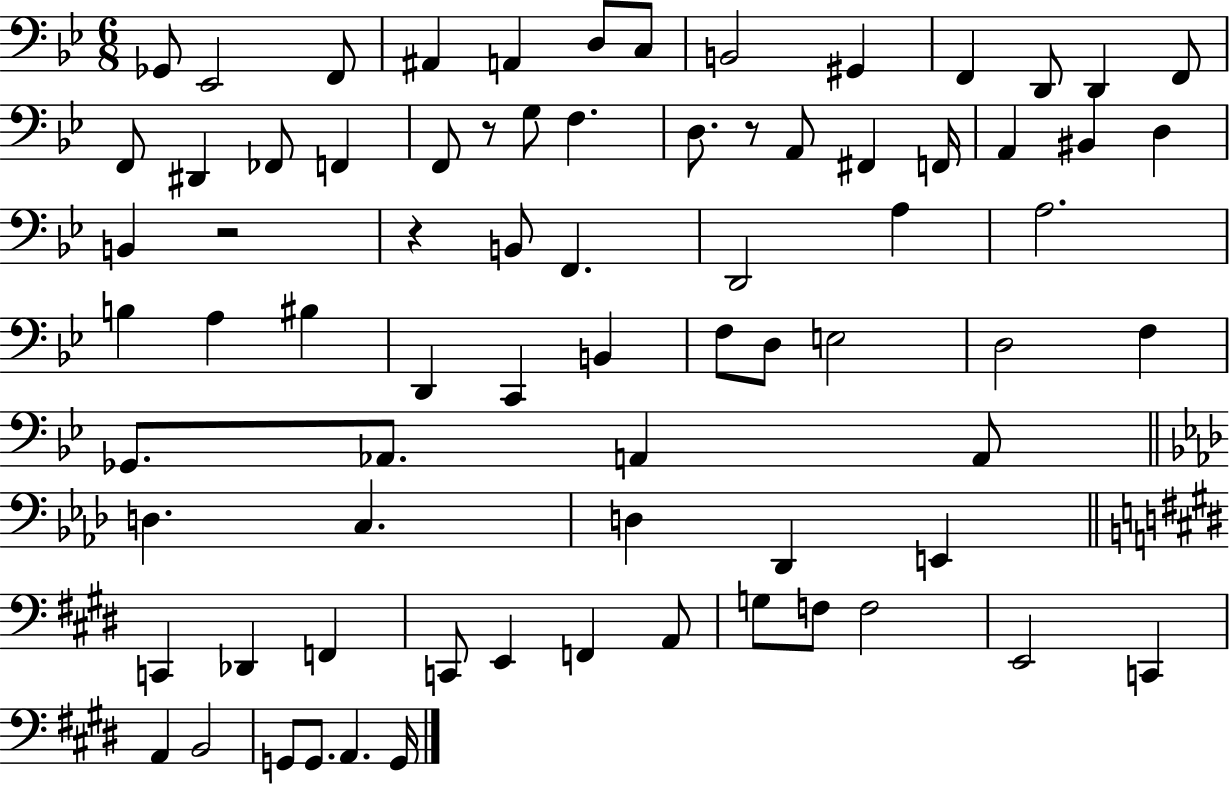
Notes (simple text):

Gb2/e Eb2/h F2/e A#2/q A2/q D3/e C3/e B2/h G#2/q F2/q D2/e D2/q F2/e F2/e D#2/q Fb2/e F2/q F2/e R/e G3/e F3/q. D3/e. R/e A2/e F#2/q F2/s A2/q B#2/q D3/q B2/q R/h R/q B2/e F2/q. D2/h A3/q A3/h. B3/q A3/q B#3/q D2/q C2/q B2/q F3/e D3/e E3/h D3/h F3/q Gb2/e. Ab2/e. A2/q A2/e D3/q. C3/q. D3/q Db2/q E2/q C2/q Db2/q F2/q C2/e E2/q F2/q A2/e G3/e F3/e F3/h E2/h C2/q A2/q B2/h G2/e G2/e. A2/q. G2/s